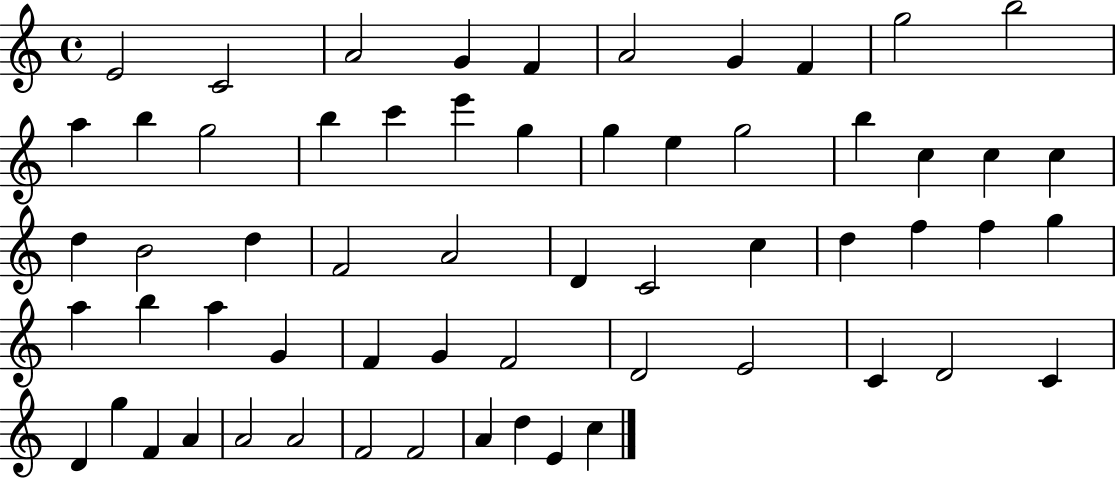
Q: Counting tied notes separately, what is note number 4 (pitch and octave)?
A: G4